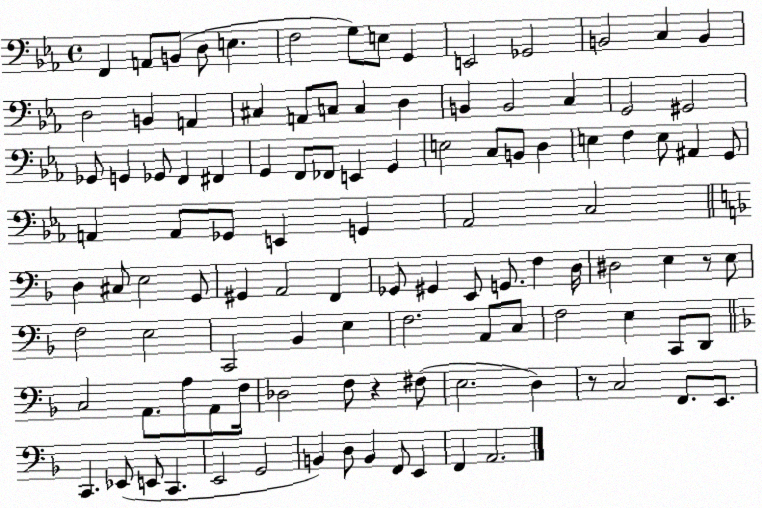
X:1
T:
M:C
L:1/8
K:Eb clef=bass
F,,2 =A,, (=B,, D, =E,3 | F,4 G,) =E, G,,2 | =E,,4 _G,,4 | =B,,4 C,2 =B,,2 |
D,4 =B,,2 =A,,2 | ^C,2 =A,, =C, =C,2 D,2 | =B,,2 =B,,4 C,2 | G,,4 ^G,,4 |
_G,, =G,,2 _G,, F,,2 ^F,,2 | G,,2 F,, _F,, =E,,2 G,,2 | =E,4 C, =B,, D,2 | =E,2 F,2 =E, ^A,,2 G,, |
=A,,2 =A,, _G,, =E,,2 =G,,2 | A,,4 C,4 ||
K:Dm clef=bass
D,2 ^C, E,4 G,, | ^G,,2 A,,4 F,,2 | _G,, ^G,,2 E,, =G,,3/2 F,2 D,/2 | ^D,4 E,2 z E, |
F,4 E,4 | C,,4 B,,2 E,2 | F,6 A,, C, | F,4 E,2 C,, D,, ||
K:Dm clef=bass
C,4 A,,3/2 A, A,, F,/2 | _D,4 F, z2 (^F, | E,6 D,2) | z C,4 F,,3/2 E,,3/2 |
C,,3 (_E,, =E,, C,,3 | E,,4 G,,4 | =B,,2) D, =B,,2 F,, E,,2 | F,,2 A,,6 |]